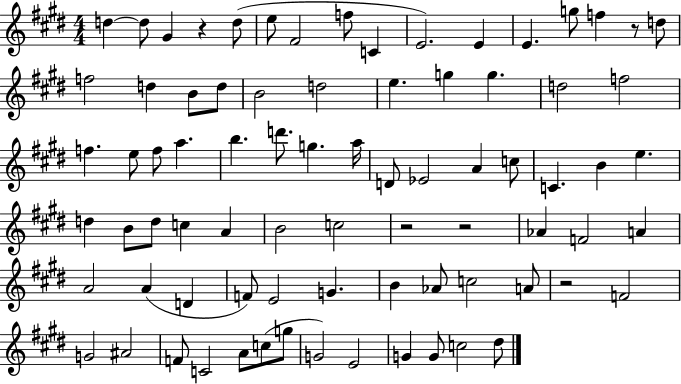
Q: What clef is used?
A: treble